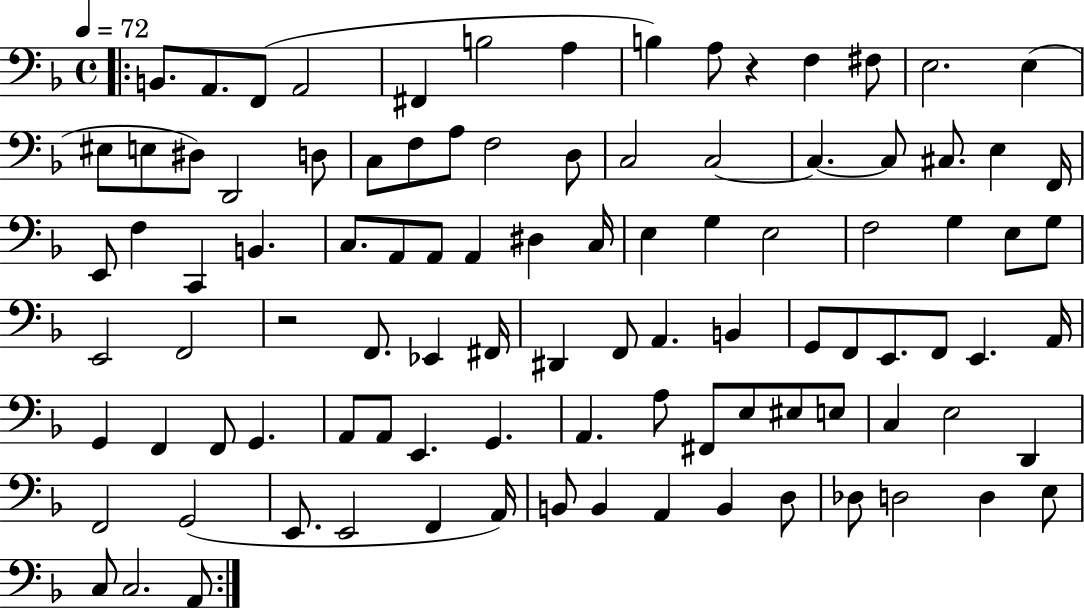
{
  \clef bass
  \time 4/4
  \defaultTimeSignature
  \key f \major
  \tempo 4 = 72
  \repeat volta 2 { \bar ".|:" b,8. a,8. f,8( a,2 | fis,4 b2 a4 | b4) a8 r4 f4 fis8 | e2. e4( | \break eis8 e8 dis8) d,2 d8 | c8 f8 a8 f2 d8 | c2 c2~ | c4.~ c8 cis8. e4 f,16 | \break e,8 f4 c,4 b,4. | c8. a,8 a,8 a,4 dis4 c16 | e4 g4 e2 | f2 g4 e8 g8 | \break e,2 f,2 | r2 f,8. ees,4 fis,16 | dis,4 f,8 a,4. b,4 | g,8 f,8 e,8. f,8 e,4. a,16 | \break g,4 f,4 f,8 g,4. | a,8 a,8 e,4. g,4. | a,4. a8 fis,8 e8 eis8 e8 | c4 e2 d,4 | \break f,2 g,2( | e,8. e,2 f,4 a,16) | b,8 b,4 a,4 b,4 d8 | des8 d2 d4 e8 | \break c8 c2. a,8 | }
}